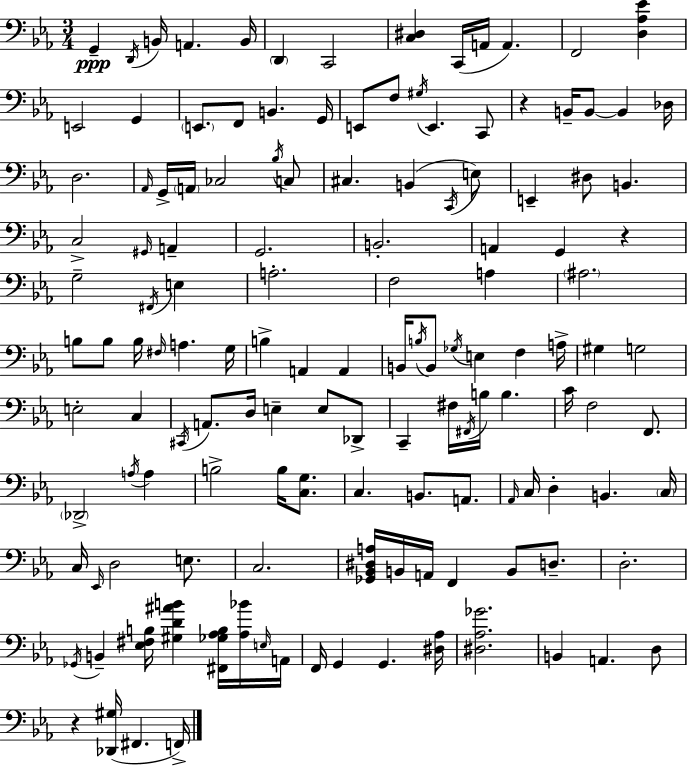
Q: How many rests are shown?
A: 3